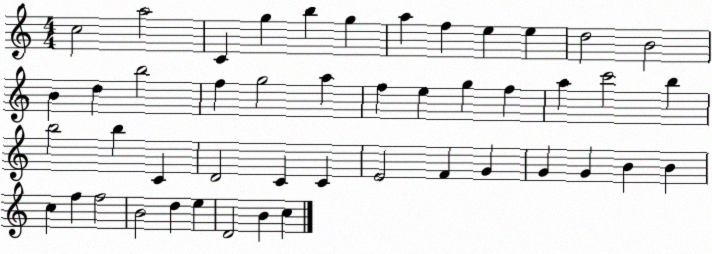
X:1
T:
M:4/4
L:1/8
K:C
c4 a4 | C2 g2 b2 g2 | a2 f2 e2 e2 | d4 B4 |
B2 d2 b4 | f2 g4 a2 | f2 e2 g2 f2 | a2 c'4 b2 |
b4 b2 C2 | D4 C2 C2 | E4 F2 G2 | G2 G2 B2 B2 |
c2 f2 f4 | B4 d2 e2 | D4 B2 c2 |]